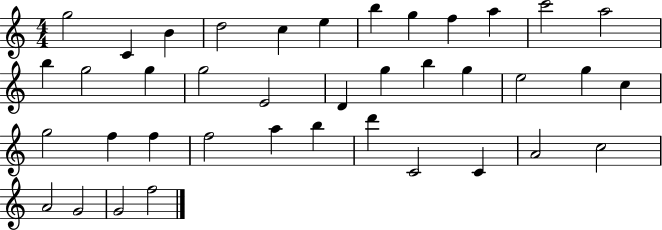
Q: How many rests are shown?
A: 0